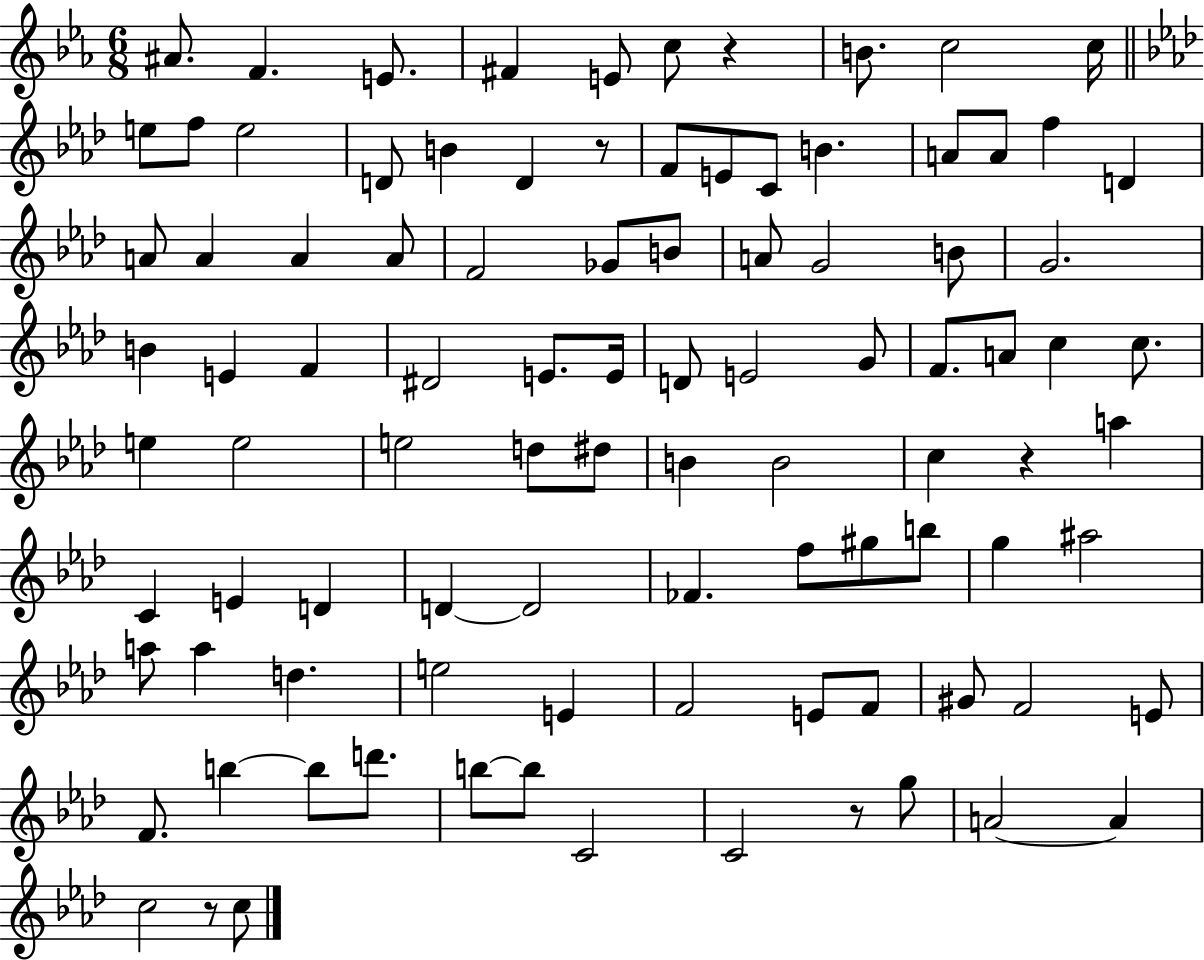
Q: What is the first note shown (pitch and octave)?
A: A#4